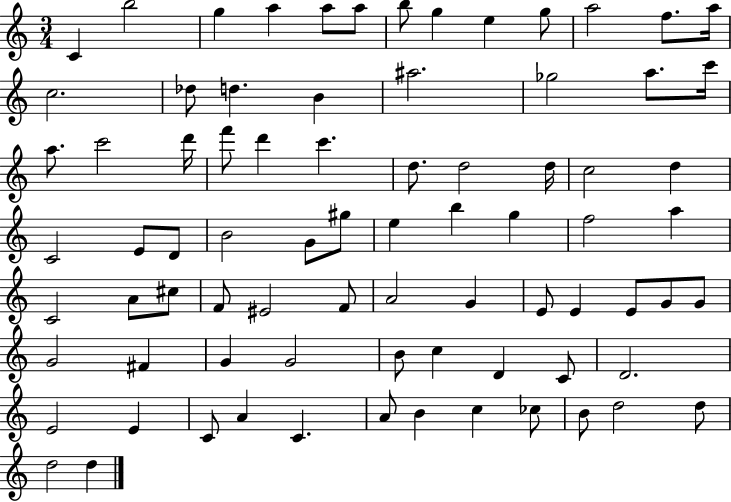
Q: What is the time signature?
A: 3/4